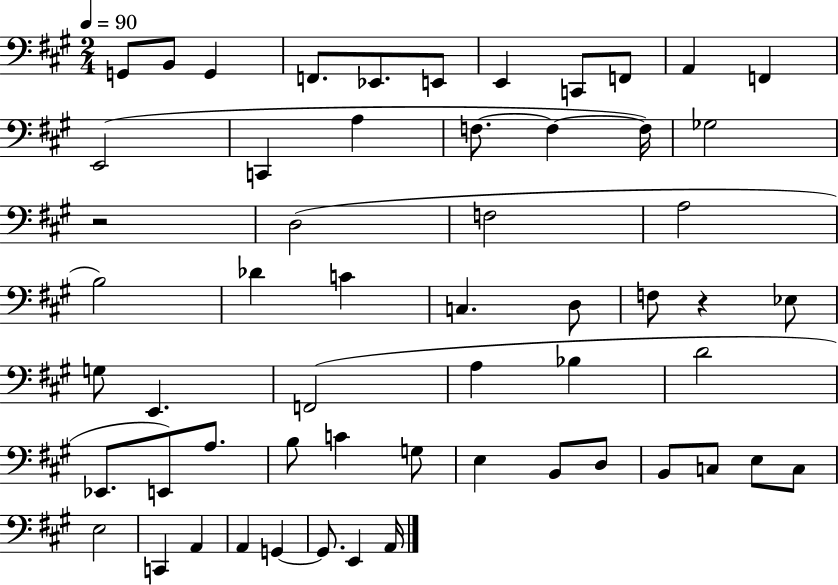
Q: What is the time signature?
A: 2/4